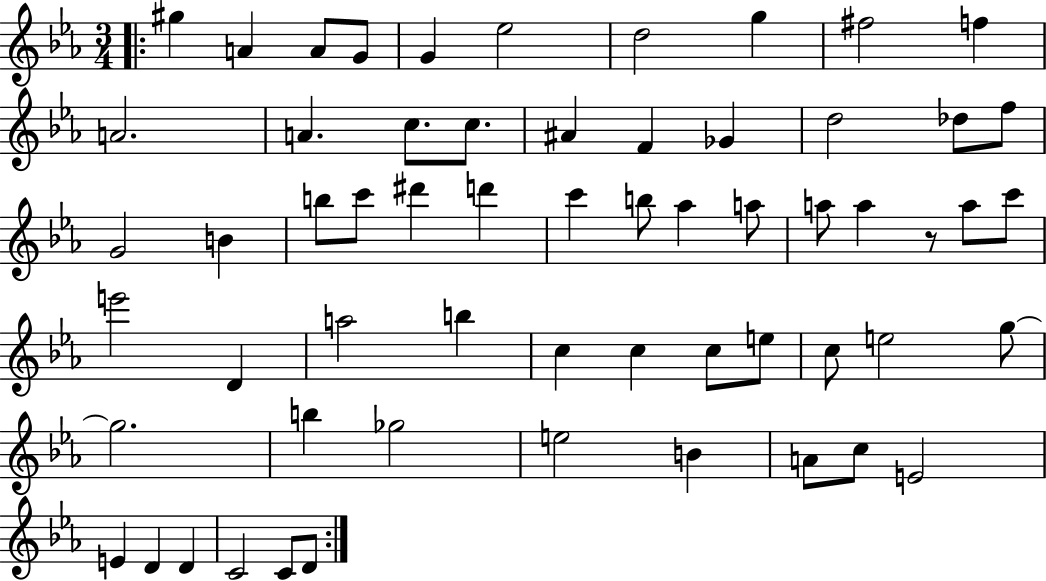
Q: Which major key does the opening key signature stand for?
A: Eb major